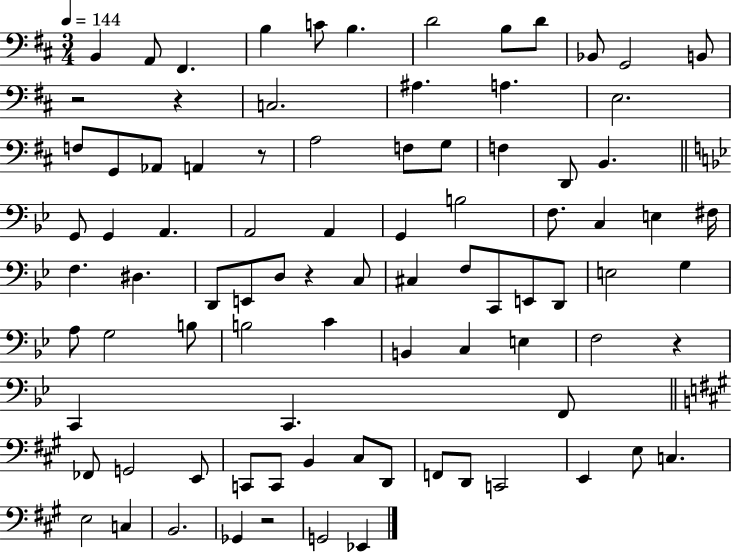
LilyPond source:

{
  \clef bass
  \numericTimeSignature
  \time 3/4
  \key d \major
  \tempo 4 = 144
  b,4 a,8 fis,4. | b4 c'8 b4. | d'2 b8 d'8 | bes,8 g,2 b,8 | \break r2 r4 | c2. | ais4. a4. | e2. | \break f8 g,8 aes,8 a,4 r8 | a2 f8 g8 | f4 d,8 b,4. | \bar "||" \break \key g \minor g,8 g,4 a,4. | a,2 a,4 | g,4 b2 | f8. c4 e4 fis16 | \break f4. dis4. | d,8 e,8 d8 r4 c8 | cis4 f8 c,8 e,8 d,8 | e2 g4 | \break a8 g2 b8 | b2 c'4 | b,4 c4 e4 | f2 r4 | \break c,4 c,4. f,8 | \bar "||" \break \key a \major fes,8 g,2 e,8 | c,8 c,8 b,4 cis8 d,8 | f,8 d,8 c,2 | e,4 e8 c4. | \break e2 c4 | b,2. | ges,4 r2 | g,2 ees,4 | \break \bar "|."
}